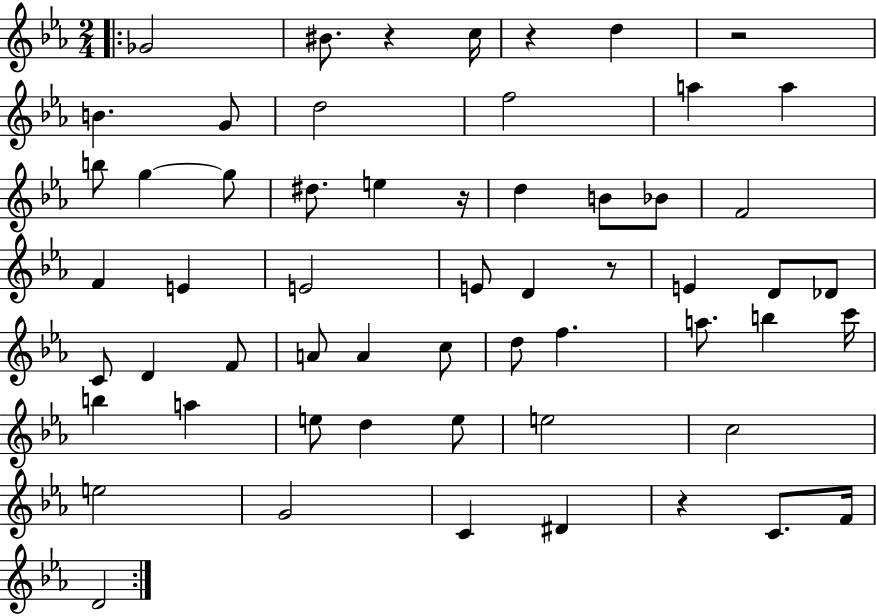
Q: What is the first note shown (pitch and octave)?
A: Gb4